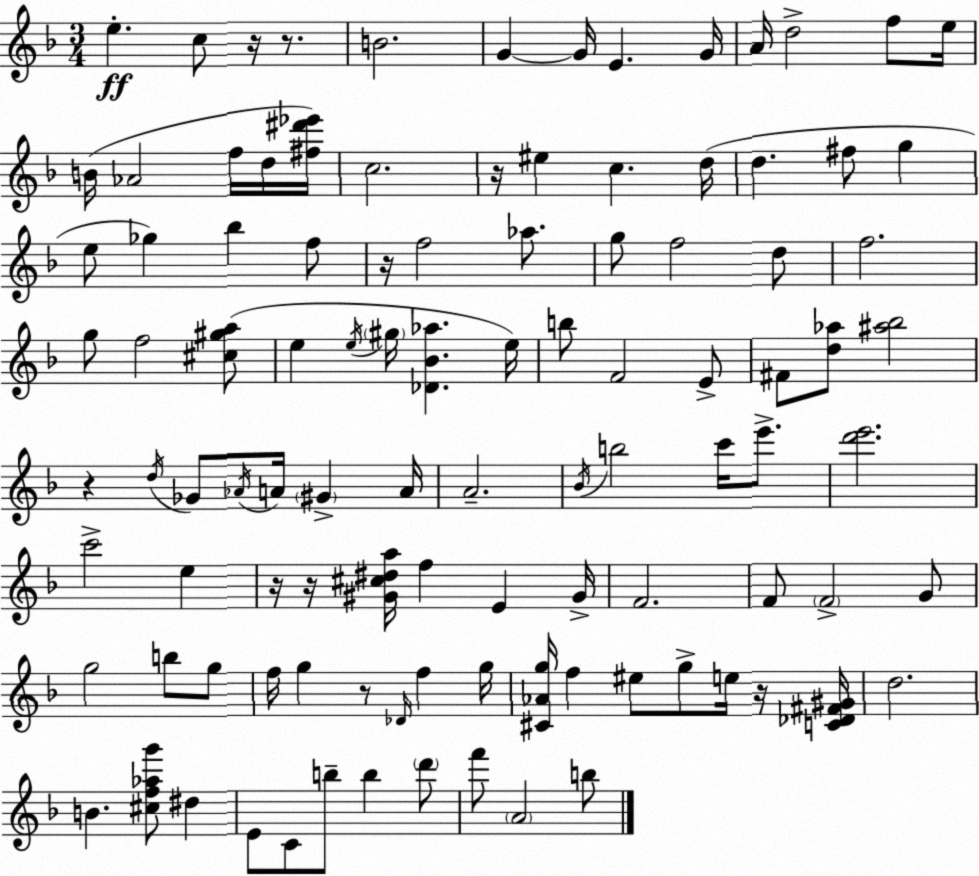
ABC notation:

X:1
T:
M:3/4
L:1/8
K:Dm
!ff!.e3 c z/2 z3/2 | =B6 | G2- G/2 E3 G/2 | A/2 !accent!d4 f e/2 |
(=B/2 _A4 f/2 d/2 [^f^d'_e']/2) | c6 | z/2 ^e2 c3 (d/2 | d3 ^f g2 |
e _g2) b2 f | z/2 f4 _a3/2 | g f4 d | f6 |
g f4 ([^c^ga] | e2 {/e/2} ^g/2 [_DB_a]3 e/2) | =b F4 !accent!E | ^F [d_a] [^ab]4 |
z2 {/d/2} _G {/_A/2} =A/2 !accent!^G2 =A/2 | !tenuto!A6 | {/B/2} =b4 c'/2 !accent!e'3/2 | [d'e']6 |
!accent!c'4 e2 | z/2 z/2 [^G^c^da]/2 f2 E2 !accent!^G/2 | F6 | F !accent!F4 G |
g4 =b g | f/2 g2 z {_D/2} f2 g/2 | [^C_Ag]/2 f2 ^e !accent!g =e/2 z/2 [=C_D^F^G]/2 | d6 |
=B3 [^cf_ag'] ^d2 | E C !tenuto!=b =b2 d' | f' A4 =b |]